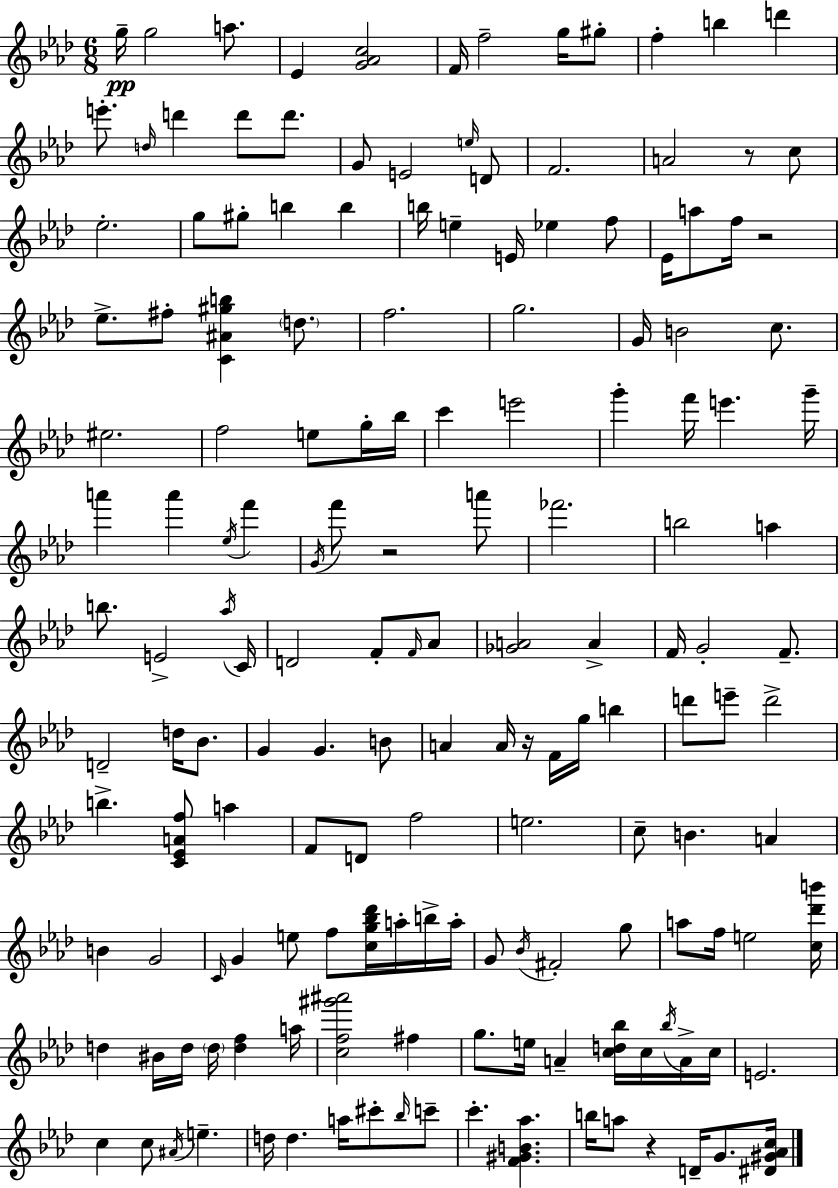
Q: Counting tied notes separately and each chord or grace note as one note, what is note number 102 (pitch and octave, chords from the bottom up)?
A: C5